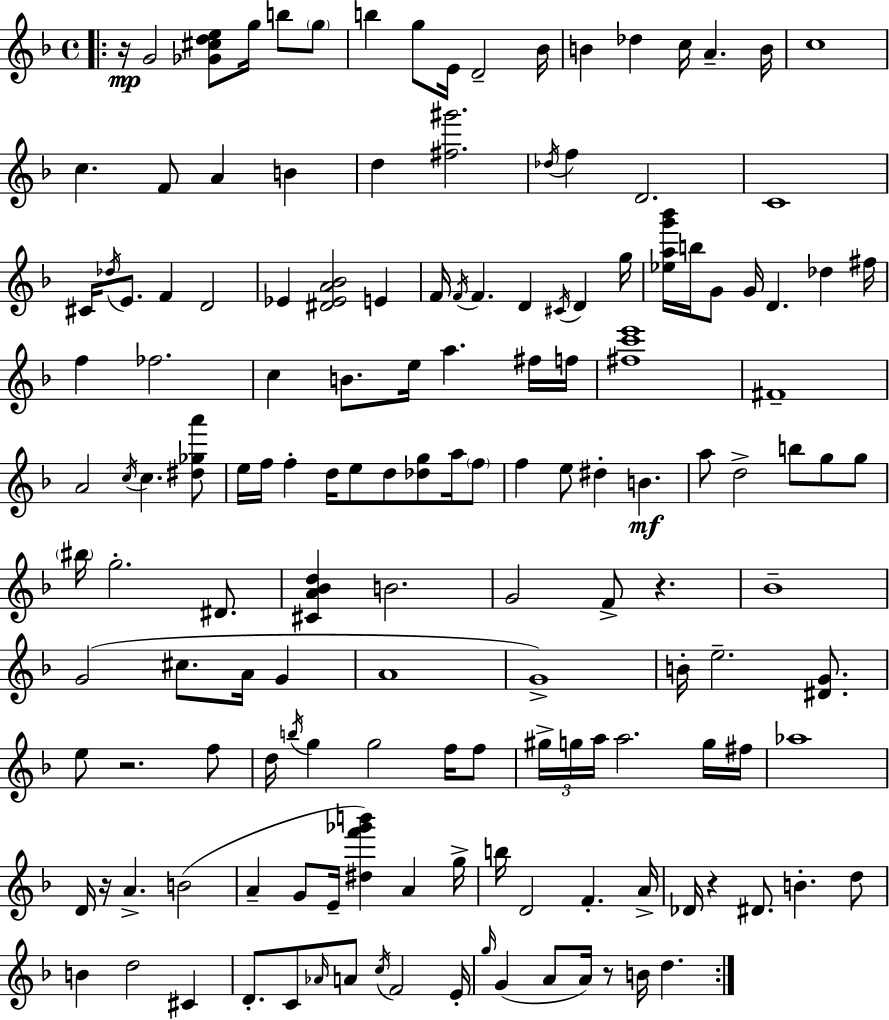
{
  \clef treble
  \time 4/4
  \defaultTimeSignature
  \key f \major
  \repeat volta 2 { \bar ".|:" r16\mp g'2 <ges' cis'' d'' e''>8 g''16 b''8 \parenthesize g''8 | b''4 g''8 e'16 d'2-- bes'16 | b'4 des''4 c''16 a'4.-- b'16 | c''1 | \break c''4. f'8 a'4 b'4 | d''4 <fis'' gis'''>2. | \acciaccatura { des''16 } f''4 d'2. | c'1 | \break cis'16 \acciaccatura { des''16 } e'8. f'4 d'2 | ees'4 <dis' ees' a' bes'>2 e'4 | f'16 \acciaccatura { f'16 } f'4. d'4 \acciaccatura { cis'16 } d'4 g''16 | <ees'' a'' g''' bes'''>16 b''16 g'8 g'16 d'4. des''4 fis''16 | \break f''4 fes''2. | c''4 b'8. e''16 a''4. fis''16 f''16 | <fis'' c''' e'''>1 | fis'1-- | \break a'2 \acciaccatura { c''16 } c''4. <dis'' ges'' a'''>8 | e''16 f''16 f''4-. d''16 e''8 d''8 <des'' g''>8 a''16 \parenthesize f''8 | f''4 e''8 dis''4-. b'4.\mf | a''8 d''2-> b''8 g''8 g''8 | \break \parenthesize bis''16 g''2.-. dis'8. | <cis' a' bes' d''>4 b'2. | g'2 f'8-> r4. | bes'1-- | \break g'2( cis''8. a'16 g'4 | a'1 | g'1->) | b'16-. e''2.-- <dis' g'>8. | \break e''8 r2. f''8 | d''16 \acciaccatura { b''16 } g''4 g''2 f''16 f''8 | \tuplet 3/2 { gis''16-> g''16 a''16 } a''2. g''16 fis''16 | aes''1 | \break d'16 r16 a'4.-> b'2( | a'4-- g'8 e'16-- <dis'' f''' ges''' b'''>4) a'4 g''16-> | b''16 d'2 f'4.-. a'16-> | des'16 r4 dis'8. b'4.-. d''8 | \break b'4 d''2 cis'4 | d'8.-. c'8 \grace { aes'16 } a'8 \acciaccatura { c''16 } f'2 e'16-. | \grace { g''16 } g'4( a'8 a'16) r8 b'16 d''4. | }
}